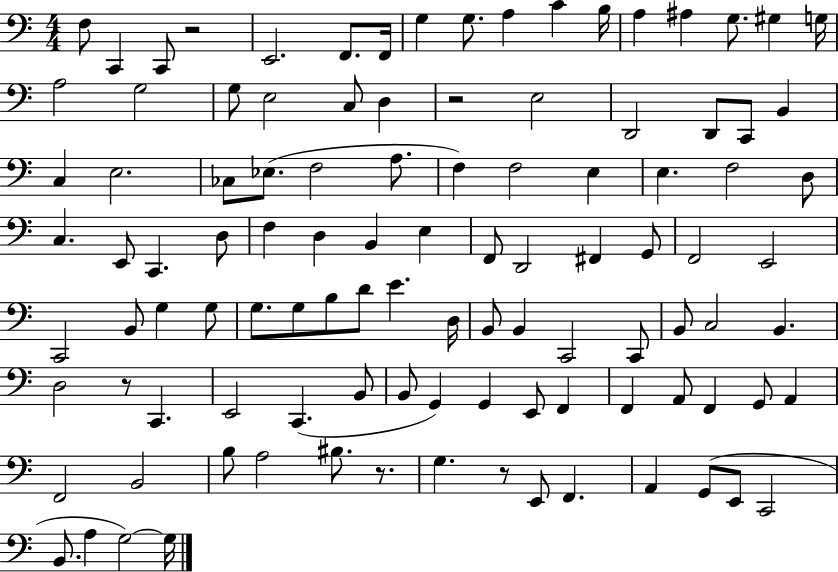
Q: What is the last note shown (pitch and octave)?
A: G3